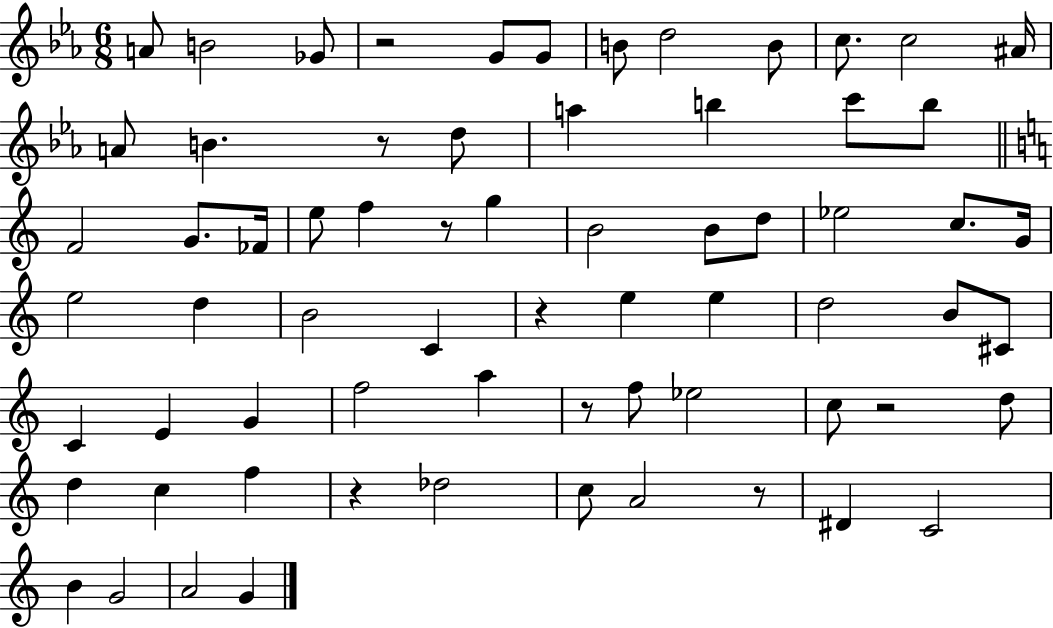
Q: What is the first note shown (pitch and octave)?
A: A4